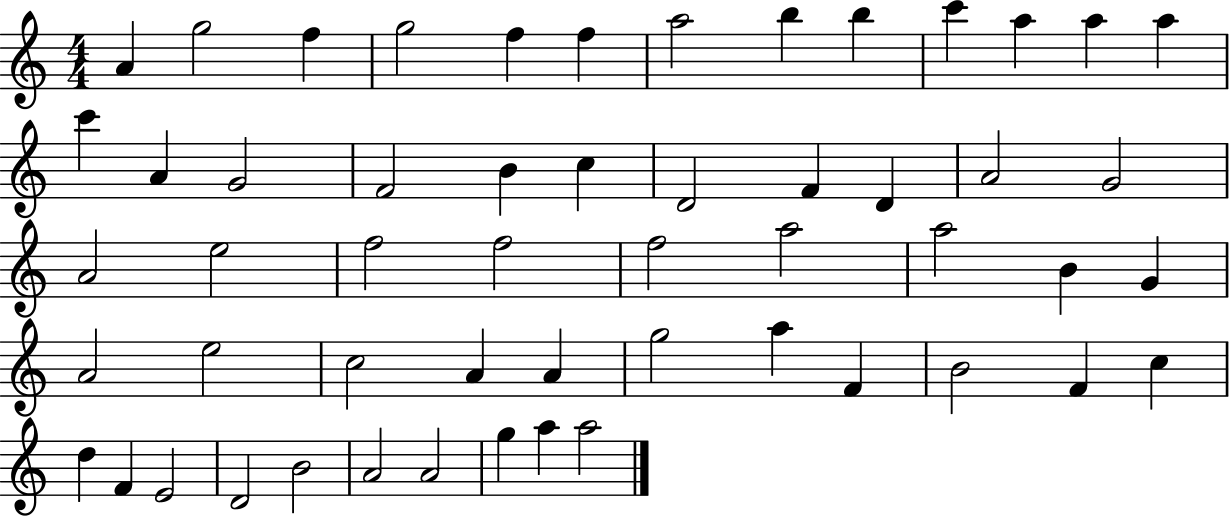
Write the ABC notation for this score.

X:1
T:
M:4/4
L:1/8
K:C
A2 g4 f2 | g4 f2 f2 | a4 b2 b2 | c'2 a2 a2 a2 |
c'2 A2 G4 | F4 B2 c2 | D4 F2 D2 | A4 G4 |
A4 e4 | f4 f4 | f4 a4 | a4 B2 G2 |
A4 e4 | c4 A2 A2 | g4 a2 F2 | B4 F2 c2 |
d2 F2 E4 | D4 B4 | A4 A4 | g2 a2 a4 |]